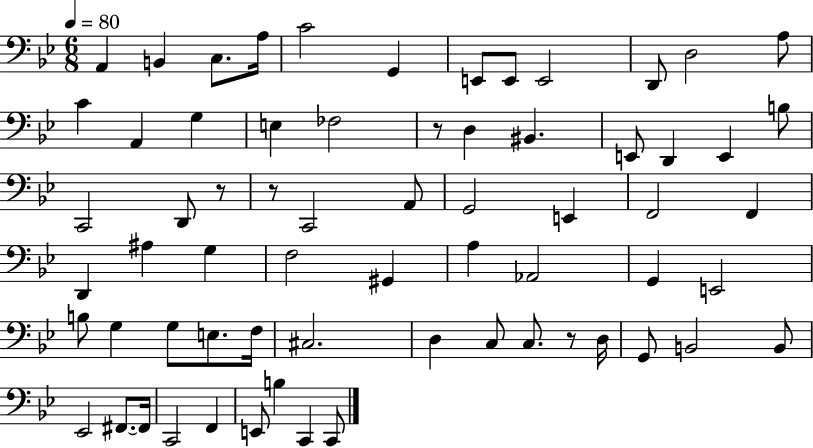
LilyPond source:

{
  \clef bass
  \numericTimeSignature
  \time 6/8
  \key bes \major
  \tempo 4 = 80
  a,4 b,4 c8. a16 | c'2 g,4 | e,8 e,8 e,2 | d,8 d2 a8 | \break c'4 a,4 g4 | e4 fes2 | r8 d4 bis,4. | e,8 d,4 e,4 b8 | \break c,2 d,8 r8 | r8 c,2 a,8 | g,2 e,4 | f,2 f,4 | \break d,4 ais4 g4 | f2 gis,4 | a4 aes,2 | g,4 e,2 | \break b8 g4 g8 e8. f16 | cis2. | d4 c8 c8. r8 d16 | g,8 b,2 b,8 | \break ees,2 fis,8.~ fis,16 | c,2 f,4 | e,8 b4 c,4 c,8 | \bar "|."
}